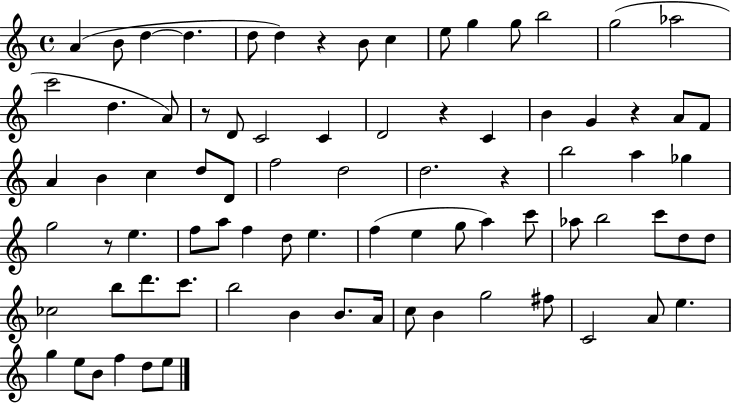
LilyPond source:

{
  \clef treble
  \time 4/4
  \defaultTimeSignature
  \key c \major
  a'4( b'8 d''4~ d''4. | d''8 d''4) r4 b'8 c''4 | e''8 g''4 g''8 b''2 | g''2( aes''2 | \break c'''2 d''4. a'8) | r8 d'8 c'2 c'4 | d'2 r4 c'4 | b'4 g'4 r4 a'8 f'8 | \break a'4 b'4 c''4 d''8 d'8 | f''2 d''2 | d''2. r4 | b''2 a''4 ges''4 | \break g''2 r8 e''4. | f''8 a''8 f''4 d''8 e''4. | f''4( e''4 g''8 a''4) c'''8 | aes''8 b''2 c'''8 d''8 d''8 | \break ces''2 b''8 d'''8. c'''8. | b''2 b'4 b'8. a'16 | c''8 b'4 g''2 fis''8 | c'2 a'8 e''4. | \break g''4 e''8 b'8 f''4 d''8 e''8 | \bar "|."
}